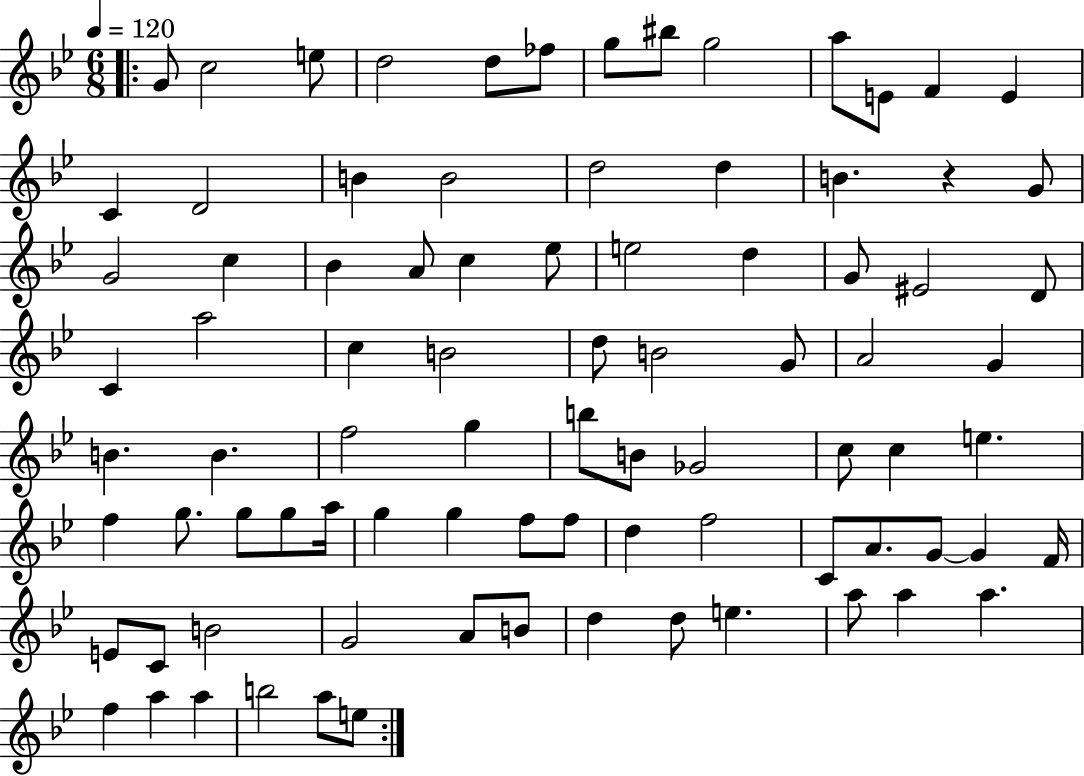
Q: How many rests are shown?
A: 1